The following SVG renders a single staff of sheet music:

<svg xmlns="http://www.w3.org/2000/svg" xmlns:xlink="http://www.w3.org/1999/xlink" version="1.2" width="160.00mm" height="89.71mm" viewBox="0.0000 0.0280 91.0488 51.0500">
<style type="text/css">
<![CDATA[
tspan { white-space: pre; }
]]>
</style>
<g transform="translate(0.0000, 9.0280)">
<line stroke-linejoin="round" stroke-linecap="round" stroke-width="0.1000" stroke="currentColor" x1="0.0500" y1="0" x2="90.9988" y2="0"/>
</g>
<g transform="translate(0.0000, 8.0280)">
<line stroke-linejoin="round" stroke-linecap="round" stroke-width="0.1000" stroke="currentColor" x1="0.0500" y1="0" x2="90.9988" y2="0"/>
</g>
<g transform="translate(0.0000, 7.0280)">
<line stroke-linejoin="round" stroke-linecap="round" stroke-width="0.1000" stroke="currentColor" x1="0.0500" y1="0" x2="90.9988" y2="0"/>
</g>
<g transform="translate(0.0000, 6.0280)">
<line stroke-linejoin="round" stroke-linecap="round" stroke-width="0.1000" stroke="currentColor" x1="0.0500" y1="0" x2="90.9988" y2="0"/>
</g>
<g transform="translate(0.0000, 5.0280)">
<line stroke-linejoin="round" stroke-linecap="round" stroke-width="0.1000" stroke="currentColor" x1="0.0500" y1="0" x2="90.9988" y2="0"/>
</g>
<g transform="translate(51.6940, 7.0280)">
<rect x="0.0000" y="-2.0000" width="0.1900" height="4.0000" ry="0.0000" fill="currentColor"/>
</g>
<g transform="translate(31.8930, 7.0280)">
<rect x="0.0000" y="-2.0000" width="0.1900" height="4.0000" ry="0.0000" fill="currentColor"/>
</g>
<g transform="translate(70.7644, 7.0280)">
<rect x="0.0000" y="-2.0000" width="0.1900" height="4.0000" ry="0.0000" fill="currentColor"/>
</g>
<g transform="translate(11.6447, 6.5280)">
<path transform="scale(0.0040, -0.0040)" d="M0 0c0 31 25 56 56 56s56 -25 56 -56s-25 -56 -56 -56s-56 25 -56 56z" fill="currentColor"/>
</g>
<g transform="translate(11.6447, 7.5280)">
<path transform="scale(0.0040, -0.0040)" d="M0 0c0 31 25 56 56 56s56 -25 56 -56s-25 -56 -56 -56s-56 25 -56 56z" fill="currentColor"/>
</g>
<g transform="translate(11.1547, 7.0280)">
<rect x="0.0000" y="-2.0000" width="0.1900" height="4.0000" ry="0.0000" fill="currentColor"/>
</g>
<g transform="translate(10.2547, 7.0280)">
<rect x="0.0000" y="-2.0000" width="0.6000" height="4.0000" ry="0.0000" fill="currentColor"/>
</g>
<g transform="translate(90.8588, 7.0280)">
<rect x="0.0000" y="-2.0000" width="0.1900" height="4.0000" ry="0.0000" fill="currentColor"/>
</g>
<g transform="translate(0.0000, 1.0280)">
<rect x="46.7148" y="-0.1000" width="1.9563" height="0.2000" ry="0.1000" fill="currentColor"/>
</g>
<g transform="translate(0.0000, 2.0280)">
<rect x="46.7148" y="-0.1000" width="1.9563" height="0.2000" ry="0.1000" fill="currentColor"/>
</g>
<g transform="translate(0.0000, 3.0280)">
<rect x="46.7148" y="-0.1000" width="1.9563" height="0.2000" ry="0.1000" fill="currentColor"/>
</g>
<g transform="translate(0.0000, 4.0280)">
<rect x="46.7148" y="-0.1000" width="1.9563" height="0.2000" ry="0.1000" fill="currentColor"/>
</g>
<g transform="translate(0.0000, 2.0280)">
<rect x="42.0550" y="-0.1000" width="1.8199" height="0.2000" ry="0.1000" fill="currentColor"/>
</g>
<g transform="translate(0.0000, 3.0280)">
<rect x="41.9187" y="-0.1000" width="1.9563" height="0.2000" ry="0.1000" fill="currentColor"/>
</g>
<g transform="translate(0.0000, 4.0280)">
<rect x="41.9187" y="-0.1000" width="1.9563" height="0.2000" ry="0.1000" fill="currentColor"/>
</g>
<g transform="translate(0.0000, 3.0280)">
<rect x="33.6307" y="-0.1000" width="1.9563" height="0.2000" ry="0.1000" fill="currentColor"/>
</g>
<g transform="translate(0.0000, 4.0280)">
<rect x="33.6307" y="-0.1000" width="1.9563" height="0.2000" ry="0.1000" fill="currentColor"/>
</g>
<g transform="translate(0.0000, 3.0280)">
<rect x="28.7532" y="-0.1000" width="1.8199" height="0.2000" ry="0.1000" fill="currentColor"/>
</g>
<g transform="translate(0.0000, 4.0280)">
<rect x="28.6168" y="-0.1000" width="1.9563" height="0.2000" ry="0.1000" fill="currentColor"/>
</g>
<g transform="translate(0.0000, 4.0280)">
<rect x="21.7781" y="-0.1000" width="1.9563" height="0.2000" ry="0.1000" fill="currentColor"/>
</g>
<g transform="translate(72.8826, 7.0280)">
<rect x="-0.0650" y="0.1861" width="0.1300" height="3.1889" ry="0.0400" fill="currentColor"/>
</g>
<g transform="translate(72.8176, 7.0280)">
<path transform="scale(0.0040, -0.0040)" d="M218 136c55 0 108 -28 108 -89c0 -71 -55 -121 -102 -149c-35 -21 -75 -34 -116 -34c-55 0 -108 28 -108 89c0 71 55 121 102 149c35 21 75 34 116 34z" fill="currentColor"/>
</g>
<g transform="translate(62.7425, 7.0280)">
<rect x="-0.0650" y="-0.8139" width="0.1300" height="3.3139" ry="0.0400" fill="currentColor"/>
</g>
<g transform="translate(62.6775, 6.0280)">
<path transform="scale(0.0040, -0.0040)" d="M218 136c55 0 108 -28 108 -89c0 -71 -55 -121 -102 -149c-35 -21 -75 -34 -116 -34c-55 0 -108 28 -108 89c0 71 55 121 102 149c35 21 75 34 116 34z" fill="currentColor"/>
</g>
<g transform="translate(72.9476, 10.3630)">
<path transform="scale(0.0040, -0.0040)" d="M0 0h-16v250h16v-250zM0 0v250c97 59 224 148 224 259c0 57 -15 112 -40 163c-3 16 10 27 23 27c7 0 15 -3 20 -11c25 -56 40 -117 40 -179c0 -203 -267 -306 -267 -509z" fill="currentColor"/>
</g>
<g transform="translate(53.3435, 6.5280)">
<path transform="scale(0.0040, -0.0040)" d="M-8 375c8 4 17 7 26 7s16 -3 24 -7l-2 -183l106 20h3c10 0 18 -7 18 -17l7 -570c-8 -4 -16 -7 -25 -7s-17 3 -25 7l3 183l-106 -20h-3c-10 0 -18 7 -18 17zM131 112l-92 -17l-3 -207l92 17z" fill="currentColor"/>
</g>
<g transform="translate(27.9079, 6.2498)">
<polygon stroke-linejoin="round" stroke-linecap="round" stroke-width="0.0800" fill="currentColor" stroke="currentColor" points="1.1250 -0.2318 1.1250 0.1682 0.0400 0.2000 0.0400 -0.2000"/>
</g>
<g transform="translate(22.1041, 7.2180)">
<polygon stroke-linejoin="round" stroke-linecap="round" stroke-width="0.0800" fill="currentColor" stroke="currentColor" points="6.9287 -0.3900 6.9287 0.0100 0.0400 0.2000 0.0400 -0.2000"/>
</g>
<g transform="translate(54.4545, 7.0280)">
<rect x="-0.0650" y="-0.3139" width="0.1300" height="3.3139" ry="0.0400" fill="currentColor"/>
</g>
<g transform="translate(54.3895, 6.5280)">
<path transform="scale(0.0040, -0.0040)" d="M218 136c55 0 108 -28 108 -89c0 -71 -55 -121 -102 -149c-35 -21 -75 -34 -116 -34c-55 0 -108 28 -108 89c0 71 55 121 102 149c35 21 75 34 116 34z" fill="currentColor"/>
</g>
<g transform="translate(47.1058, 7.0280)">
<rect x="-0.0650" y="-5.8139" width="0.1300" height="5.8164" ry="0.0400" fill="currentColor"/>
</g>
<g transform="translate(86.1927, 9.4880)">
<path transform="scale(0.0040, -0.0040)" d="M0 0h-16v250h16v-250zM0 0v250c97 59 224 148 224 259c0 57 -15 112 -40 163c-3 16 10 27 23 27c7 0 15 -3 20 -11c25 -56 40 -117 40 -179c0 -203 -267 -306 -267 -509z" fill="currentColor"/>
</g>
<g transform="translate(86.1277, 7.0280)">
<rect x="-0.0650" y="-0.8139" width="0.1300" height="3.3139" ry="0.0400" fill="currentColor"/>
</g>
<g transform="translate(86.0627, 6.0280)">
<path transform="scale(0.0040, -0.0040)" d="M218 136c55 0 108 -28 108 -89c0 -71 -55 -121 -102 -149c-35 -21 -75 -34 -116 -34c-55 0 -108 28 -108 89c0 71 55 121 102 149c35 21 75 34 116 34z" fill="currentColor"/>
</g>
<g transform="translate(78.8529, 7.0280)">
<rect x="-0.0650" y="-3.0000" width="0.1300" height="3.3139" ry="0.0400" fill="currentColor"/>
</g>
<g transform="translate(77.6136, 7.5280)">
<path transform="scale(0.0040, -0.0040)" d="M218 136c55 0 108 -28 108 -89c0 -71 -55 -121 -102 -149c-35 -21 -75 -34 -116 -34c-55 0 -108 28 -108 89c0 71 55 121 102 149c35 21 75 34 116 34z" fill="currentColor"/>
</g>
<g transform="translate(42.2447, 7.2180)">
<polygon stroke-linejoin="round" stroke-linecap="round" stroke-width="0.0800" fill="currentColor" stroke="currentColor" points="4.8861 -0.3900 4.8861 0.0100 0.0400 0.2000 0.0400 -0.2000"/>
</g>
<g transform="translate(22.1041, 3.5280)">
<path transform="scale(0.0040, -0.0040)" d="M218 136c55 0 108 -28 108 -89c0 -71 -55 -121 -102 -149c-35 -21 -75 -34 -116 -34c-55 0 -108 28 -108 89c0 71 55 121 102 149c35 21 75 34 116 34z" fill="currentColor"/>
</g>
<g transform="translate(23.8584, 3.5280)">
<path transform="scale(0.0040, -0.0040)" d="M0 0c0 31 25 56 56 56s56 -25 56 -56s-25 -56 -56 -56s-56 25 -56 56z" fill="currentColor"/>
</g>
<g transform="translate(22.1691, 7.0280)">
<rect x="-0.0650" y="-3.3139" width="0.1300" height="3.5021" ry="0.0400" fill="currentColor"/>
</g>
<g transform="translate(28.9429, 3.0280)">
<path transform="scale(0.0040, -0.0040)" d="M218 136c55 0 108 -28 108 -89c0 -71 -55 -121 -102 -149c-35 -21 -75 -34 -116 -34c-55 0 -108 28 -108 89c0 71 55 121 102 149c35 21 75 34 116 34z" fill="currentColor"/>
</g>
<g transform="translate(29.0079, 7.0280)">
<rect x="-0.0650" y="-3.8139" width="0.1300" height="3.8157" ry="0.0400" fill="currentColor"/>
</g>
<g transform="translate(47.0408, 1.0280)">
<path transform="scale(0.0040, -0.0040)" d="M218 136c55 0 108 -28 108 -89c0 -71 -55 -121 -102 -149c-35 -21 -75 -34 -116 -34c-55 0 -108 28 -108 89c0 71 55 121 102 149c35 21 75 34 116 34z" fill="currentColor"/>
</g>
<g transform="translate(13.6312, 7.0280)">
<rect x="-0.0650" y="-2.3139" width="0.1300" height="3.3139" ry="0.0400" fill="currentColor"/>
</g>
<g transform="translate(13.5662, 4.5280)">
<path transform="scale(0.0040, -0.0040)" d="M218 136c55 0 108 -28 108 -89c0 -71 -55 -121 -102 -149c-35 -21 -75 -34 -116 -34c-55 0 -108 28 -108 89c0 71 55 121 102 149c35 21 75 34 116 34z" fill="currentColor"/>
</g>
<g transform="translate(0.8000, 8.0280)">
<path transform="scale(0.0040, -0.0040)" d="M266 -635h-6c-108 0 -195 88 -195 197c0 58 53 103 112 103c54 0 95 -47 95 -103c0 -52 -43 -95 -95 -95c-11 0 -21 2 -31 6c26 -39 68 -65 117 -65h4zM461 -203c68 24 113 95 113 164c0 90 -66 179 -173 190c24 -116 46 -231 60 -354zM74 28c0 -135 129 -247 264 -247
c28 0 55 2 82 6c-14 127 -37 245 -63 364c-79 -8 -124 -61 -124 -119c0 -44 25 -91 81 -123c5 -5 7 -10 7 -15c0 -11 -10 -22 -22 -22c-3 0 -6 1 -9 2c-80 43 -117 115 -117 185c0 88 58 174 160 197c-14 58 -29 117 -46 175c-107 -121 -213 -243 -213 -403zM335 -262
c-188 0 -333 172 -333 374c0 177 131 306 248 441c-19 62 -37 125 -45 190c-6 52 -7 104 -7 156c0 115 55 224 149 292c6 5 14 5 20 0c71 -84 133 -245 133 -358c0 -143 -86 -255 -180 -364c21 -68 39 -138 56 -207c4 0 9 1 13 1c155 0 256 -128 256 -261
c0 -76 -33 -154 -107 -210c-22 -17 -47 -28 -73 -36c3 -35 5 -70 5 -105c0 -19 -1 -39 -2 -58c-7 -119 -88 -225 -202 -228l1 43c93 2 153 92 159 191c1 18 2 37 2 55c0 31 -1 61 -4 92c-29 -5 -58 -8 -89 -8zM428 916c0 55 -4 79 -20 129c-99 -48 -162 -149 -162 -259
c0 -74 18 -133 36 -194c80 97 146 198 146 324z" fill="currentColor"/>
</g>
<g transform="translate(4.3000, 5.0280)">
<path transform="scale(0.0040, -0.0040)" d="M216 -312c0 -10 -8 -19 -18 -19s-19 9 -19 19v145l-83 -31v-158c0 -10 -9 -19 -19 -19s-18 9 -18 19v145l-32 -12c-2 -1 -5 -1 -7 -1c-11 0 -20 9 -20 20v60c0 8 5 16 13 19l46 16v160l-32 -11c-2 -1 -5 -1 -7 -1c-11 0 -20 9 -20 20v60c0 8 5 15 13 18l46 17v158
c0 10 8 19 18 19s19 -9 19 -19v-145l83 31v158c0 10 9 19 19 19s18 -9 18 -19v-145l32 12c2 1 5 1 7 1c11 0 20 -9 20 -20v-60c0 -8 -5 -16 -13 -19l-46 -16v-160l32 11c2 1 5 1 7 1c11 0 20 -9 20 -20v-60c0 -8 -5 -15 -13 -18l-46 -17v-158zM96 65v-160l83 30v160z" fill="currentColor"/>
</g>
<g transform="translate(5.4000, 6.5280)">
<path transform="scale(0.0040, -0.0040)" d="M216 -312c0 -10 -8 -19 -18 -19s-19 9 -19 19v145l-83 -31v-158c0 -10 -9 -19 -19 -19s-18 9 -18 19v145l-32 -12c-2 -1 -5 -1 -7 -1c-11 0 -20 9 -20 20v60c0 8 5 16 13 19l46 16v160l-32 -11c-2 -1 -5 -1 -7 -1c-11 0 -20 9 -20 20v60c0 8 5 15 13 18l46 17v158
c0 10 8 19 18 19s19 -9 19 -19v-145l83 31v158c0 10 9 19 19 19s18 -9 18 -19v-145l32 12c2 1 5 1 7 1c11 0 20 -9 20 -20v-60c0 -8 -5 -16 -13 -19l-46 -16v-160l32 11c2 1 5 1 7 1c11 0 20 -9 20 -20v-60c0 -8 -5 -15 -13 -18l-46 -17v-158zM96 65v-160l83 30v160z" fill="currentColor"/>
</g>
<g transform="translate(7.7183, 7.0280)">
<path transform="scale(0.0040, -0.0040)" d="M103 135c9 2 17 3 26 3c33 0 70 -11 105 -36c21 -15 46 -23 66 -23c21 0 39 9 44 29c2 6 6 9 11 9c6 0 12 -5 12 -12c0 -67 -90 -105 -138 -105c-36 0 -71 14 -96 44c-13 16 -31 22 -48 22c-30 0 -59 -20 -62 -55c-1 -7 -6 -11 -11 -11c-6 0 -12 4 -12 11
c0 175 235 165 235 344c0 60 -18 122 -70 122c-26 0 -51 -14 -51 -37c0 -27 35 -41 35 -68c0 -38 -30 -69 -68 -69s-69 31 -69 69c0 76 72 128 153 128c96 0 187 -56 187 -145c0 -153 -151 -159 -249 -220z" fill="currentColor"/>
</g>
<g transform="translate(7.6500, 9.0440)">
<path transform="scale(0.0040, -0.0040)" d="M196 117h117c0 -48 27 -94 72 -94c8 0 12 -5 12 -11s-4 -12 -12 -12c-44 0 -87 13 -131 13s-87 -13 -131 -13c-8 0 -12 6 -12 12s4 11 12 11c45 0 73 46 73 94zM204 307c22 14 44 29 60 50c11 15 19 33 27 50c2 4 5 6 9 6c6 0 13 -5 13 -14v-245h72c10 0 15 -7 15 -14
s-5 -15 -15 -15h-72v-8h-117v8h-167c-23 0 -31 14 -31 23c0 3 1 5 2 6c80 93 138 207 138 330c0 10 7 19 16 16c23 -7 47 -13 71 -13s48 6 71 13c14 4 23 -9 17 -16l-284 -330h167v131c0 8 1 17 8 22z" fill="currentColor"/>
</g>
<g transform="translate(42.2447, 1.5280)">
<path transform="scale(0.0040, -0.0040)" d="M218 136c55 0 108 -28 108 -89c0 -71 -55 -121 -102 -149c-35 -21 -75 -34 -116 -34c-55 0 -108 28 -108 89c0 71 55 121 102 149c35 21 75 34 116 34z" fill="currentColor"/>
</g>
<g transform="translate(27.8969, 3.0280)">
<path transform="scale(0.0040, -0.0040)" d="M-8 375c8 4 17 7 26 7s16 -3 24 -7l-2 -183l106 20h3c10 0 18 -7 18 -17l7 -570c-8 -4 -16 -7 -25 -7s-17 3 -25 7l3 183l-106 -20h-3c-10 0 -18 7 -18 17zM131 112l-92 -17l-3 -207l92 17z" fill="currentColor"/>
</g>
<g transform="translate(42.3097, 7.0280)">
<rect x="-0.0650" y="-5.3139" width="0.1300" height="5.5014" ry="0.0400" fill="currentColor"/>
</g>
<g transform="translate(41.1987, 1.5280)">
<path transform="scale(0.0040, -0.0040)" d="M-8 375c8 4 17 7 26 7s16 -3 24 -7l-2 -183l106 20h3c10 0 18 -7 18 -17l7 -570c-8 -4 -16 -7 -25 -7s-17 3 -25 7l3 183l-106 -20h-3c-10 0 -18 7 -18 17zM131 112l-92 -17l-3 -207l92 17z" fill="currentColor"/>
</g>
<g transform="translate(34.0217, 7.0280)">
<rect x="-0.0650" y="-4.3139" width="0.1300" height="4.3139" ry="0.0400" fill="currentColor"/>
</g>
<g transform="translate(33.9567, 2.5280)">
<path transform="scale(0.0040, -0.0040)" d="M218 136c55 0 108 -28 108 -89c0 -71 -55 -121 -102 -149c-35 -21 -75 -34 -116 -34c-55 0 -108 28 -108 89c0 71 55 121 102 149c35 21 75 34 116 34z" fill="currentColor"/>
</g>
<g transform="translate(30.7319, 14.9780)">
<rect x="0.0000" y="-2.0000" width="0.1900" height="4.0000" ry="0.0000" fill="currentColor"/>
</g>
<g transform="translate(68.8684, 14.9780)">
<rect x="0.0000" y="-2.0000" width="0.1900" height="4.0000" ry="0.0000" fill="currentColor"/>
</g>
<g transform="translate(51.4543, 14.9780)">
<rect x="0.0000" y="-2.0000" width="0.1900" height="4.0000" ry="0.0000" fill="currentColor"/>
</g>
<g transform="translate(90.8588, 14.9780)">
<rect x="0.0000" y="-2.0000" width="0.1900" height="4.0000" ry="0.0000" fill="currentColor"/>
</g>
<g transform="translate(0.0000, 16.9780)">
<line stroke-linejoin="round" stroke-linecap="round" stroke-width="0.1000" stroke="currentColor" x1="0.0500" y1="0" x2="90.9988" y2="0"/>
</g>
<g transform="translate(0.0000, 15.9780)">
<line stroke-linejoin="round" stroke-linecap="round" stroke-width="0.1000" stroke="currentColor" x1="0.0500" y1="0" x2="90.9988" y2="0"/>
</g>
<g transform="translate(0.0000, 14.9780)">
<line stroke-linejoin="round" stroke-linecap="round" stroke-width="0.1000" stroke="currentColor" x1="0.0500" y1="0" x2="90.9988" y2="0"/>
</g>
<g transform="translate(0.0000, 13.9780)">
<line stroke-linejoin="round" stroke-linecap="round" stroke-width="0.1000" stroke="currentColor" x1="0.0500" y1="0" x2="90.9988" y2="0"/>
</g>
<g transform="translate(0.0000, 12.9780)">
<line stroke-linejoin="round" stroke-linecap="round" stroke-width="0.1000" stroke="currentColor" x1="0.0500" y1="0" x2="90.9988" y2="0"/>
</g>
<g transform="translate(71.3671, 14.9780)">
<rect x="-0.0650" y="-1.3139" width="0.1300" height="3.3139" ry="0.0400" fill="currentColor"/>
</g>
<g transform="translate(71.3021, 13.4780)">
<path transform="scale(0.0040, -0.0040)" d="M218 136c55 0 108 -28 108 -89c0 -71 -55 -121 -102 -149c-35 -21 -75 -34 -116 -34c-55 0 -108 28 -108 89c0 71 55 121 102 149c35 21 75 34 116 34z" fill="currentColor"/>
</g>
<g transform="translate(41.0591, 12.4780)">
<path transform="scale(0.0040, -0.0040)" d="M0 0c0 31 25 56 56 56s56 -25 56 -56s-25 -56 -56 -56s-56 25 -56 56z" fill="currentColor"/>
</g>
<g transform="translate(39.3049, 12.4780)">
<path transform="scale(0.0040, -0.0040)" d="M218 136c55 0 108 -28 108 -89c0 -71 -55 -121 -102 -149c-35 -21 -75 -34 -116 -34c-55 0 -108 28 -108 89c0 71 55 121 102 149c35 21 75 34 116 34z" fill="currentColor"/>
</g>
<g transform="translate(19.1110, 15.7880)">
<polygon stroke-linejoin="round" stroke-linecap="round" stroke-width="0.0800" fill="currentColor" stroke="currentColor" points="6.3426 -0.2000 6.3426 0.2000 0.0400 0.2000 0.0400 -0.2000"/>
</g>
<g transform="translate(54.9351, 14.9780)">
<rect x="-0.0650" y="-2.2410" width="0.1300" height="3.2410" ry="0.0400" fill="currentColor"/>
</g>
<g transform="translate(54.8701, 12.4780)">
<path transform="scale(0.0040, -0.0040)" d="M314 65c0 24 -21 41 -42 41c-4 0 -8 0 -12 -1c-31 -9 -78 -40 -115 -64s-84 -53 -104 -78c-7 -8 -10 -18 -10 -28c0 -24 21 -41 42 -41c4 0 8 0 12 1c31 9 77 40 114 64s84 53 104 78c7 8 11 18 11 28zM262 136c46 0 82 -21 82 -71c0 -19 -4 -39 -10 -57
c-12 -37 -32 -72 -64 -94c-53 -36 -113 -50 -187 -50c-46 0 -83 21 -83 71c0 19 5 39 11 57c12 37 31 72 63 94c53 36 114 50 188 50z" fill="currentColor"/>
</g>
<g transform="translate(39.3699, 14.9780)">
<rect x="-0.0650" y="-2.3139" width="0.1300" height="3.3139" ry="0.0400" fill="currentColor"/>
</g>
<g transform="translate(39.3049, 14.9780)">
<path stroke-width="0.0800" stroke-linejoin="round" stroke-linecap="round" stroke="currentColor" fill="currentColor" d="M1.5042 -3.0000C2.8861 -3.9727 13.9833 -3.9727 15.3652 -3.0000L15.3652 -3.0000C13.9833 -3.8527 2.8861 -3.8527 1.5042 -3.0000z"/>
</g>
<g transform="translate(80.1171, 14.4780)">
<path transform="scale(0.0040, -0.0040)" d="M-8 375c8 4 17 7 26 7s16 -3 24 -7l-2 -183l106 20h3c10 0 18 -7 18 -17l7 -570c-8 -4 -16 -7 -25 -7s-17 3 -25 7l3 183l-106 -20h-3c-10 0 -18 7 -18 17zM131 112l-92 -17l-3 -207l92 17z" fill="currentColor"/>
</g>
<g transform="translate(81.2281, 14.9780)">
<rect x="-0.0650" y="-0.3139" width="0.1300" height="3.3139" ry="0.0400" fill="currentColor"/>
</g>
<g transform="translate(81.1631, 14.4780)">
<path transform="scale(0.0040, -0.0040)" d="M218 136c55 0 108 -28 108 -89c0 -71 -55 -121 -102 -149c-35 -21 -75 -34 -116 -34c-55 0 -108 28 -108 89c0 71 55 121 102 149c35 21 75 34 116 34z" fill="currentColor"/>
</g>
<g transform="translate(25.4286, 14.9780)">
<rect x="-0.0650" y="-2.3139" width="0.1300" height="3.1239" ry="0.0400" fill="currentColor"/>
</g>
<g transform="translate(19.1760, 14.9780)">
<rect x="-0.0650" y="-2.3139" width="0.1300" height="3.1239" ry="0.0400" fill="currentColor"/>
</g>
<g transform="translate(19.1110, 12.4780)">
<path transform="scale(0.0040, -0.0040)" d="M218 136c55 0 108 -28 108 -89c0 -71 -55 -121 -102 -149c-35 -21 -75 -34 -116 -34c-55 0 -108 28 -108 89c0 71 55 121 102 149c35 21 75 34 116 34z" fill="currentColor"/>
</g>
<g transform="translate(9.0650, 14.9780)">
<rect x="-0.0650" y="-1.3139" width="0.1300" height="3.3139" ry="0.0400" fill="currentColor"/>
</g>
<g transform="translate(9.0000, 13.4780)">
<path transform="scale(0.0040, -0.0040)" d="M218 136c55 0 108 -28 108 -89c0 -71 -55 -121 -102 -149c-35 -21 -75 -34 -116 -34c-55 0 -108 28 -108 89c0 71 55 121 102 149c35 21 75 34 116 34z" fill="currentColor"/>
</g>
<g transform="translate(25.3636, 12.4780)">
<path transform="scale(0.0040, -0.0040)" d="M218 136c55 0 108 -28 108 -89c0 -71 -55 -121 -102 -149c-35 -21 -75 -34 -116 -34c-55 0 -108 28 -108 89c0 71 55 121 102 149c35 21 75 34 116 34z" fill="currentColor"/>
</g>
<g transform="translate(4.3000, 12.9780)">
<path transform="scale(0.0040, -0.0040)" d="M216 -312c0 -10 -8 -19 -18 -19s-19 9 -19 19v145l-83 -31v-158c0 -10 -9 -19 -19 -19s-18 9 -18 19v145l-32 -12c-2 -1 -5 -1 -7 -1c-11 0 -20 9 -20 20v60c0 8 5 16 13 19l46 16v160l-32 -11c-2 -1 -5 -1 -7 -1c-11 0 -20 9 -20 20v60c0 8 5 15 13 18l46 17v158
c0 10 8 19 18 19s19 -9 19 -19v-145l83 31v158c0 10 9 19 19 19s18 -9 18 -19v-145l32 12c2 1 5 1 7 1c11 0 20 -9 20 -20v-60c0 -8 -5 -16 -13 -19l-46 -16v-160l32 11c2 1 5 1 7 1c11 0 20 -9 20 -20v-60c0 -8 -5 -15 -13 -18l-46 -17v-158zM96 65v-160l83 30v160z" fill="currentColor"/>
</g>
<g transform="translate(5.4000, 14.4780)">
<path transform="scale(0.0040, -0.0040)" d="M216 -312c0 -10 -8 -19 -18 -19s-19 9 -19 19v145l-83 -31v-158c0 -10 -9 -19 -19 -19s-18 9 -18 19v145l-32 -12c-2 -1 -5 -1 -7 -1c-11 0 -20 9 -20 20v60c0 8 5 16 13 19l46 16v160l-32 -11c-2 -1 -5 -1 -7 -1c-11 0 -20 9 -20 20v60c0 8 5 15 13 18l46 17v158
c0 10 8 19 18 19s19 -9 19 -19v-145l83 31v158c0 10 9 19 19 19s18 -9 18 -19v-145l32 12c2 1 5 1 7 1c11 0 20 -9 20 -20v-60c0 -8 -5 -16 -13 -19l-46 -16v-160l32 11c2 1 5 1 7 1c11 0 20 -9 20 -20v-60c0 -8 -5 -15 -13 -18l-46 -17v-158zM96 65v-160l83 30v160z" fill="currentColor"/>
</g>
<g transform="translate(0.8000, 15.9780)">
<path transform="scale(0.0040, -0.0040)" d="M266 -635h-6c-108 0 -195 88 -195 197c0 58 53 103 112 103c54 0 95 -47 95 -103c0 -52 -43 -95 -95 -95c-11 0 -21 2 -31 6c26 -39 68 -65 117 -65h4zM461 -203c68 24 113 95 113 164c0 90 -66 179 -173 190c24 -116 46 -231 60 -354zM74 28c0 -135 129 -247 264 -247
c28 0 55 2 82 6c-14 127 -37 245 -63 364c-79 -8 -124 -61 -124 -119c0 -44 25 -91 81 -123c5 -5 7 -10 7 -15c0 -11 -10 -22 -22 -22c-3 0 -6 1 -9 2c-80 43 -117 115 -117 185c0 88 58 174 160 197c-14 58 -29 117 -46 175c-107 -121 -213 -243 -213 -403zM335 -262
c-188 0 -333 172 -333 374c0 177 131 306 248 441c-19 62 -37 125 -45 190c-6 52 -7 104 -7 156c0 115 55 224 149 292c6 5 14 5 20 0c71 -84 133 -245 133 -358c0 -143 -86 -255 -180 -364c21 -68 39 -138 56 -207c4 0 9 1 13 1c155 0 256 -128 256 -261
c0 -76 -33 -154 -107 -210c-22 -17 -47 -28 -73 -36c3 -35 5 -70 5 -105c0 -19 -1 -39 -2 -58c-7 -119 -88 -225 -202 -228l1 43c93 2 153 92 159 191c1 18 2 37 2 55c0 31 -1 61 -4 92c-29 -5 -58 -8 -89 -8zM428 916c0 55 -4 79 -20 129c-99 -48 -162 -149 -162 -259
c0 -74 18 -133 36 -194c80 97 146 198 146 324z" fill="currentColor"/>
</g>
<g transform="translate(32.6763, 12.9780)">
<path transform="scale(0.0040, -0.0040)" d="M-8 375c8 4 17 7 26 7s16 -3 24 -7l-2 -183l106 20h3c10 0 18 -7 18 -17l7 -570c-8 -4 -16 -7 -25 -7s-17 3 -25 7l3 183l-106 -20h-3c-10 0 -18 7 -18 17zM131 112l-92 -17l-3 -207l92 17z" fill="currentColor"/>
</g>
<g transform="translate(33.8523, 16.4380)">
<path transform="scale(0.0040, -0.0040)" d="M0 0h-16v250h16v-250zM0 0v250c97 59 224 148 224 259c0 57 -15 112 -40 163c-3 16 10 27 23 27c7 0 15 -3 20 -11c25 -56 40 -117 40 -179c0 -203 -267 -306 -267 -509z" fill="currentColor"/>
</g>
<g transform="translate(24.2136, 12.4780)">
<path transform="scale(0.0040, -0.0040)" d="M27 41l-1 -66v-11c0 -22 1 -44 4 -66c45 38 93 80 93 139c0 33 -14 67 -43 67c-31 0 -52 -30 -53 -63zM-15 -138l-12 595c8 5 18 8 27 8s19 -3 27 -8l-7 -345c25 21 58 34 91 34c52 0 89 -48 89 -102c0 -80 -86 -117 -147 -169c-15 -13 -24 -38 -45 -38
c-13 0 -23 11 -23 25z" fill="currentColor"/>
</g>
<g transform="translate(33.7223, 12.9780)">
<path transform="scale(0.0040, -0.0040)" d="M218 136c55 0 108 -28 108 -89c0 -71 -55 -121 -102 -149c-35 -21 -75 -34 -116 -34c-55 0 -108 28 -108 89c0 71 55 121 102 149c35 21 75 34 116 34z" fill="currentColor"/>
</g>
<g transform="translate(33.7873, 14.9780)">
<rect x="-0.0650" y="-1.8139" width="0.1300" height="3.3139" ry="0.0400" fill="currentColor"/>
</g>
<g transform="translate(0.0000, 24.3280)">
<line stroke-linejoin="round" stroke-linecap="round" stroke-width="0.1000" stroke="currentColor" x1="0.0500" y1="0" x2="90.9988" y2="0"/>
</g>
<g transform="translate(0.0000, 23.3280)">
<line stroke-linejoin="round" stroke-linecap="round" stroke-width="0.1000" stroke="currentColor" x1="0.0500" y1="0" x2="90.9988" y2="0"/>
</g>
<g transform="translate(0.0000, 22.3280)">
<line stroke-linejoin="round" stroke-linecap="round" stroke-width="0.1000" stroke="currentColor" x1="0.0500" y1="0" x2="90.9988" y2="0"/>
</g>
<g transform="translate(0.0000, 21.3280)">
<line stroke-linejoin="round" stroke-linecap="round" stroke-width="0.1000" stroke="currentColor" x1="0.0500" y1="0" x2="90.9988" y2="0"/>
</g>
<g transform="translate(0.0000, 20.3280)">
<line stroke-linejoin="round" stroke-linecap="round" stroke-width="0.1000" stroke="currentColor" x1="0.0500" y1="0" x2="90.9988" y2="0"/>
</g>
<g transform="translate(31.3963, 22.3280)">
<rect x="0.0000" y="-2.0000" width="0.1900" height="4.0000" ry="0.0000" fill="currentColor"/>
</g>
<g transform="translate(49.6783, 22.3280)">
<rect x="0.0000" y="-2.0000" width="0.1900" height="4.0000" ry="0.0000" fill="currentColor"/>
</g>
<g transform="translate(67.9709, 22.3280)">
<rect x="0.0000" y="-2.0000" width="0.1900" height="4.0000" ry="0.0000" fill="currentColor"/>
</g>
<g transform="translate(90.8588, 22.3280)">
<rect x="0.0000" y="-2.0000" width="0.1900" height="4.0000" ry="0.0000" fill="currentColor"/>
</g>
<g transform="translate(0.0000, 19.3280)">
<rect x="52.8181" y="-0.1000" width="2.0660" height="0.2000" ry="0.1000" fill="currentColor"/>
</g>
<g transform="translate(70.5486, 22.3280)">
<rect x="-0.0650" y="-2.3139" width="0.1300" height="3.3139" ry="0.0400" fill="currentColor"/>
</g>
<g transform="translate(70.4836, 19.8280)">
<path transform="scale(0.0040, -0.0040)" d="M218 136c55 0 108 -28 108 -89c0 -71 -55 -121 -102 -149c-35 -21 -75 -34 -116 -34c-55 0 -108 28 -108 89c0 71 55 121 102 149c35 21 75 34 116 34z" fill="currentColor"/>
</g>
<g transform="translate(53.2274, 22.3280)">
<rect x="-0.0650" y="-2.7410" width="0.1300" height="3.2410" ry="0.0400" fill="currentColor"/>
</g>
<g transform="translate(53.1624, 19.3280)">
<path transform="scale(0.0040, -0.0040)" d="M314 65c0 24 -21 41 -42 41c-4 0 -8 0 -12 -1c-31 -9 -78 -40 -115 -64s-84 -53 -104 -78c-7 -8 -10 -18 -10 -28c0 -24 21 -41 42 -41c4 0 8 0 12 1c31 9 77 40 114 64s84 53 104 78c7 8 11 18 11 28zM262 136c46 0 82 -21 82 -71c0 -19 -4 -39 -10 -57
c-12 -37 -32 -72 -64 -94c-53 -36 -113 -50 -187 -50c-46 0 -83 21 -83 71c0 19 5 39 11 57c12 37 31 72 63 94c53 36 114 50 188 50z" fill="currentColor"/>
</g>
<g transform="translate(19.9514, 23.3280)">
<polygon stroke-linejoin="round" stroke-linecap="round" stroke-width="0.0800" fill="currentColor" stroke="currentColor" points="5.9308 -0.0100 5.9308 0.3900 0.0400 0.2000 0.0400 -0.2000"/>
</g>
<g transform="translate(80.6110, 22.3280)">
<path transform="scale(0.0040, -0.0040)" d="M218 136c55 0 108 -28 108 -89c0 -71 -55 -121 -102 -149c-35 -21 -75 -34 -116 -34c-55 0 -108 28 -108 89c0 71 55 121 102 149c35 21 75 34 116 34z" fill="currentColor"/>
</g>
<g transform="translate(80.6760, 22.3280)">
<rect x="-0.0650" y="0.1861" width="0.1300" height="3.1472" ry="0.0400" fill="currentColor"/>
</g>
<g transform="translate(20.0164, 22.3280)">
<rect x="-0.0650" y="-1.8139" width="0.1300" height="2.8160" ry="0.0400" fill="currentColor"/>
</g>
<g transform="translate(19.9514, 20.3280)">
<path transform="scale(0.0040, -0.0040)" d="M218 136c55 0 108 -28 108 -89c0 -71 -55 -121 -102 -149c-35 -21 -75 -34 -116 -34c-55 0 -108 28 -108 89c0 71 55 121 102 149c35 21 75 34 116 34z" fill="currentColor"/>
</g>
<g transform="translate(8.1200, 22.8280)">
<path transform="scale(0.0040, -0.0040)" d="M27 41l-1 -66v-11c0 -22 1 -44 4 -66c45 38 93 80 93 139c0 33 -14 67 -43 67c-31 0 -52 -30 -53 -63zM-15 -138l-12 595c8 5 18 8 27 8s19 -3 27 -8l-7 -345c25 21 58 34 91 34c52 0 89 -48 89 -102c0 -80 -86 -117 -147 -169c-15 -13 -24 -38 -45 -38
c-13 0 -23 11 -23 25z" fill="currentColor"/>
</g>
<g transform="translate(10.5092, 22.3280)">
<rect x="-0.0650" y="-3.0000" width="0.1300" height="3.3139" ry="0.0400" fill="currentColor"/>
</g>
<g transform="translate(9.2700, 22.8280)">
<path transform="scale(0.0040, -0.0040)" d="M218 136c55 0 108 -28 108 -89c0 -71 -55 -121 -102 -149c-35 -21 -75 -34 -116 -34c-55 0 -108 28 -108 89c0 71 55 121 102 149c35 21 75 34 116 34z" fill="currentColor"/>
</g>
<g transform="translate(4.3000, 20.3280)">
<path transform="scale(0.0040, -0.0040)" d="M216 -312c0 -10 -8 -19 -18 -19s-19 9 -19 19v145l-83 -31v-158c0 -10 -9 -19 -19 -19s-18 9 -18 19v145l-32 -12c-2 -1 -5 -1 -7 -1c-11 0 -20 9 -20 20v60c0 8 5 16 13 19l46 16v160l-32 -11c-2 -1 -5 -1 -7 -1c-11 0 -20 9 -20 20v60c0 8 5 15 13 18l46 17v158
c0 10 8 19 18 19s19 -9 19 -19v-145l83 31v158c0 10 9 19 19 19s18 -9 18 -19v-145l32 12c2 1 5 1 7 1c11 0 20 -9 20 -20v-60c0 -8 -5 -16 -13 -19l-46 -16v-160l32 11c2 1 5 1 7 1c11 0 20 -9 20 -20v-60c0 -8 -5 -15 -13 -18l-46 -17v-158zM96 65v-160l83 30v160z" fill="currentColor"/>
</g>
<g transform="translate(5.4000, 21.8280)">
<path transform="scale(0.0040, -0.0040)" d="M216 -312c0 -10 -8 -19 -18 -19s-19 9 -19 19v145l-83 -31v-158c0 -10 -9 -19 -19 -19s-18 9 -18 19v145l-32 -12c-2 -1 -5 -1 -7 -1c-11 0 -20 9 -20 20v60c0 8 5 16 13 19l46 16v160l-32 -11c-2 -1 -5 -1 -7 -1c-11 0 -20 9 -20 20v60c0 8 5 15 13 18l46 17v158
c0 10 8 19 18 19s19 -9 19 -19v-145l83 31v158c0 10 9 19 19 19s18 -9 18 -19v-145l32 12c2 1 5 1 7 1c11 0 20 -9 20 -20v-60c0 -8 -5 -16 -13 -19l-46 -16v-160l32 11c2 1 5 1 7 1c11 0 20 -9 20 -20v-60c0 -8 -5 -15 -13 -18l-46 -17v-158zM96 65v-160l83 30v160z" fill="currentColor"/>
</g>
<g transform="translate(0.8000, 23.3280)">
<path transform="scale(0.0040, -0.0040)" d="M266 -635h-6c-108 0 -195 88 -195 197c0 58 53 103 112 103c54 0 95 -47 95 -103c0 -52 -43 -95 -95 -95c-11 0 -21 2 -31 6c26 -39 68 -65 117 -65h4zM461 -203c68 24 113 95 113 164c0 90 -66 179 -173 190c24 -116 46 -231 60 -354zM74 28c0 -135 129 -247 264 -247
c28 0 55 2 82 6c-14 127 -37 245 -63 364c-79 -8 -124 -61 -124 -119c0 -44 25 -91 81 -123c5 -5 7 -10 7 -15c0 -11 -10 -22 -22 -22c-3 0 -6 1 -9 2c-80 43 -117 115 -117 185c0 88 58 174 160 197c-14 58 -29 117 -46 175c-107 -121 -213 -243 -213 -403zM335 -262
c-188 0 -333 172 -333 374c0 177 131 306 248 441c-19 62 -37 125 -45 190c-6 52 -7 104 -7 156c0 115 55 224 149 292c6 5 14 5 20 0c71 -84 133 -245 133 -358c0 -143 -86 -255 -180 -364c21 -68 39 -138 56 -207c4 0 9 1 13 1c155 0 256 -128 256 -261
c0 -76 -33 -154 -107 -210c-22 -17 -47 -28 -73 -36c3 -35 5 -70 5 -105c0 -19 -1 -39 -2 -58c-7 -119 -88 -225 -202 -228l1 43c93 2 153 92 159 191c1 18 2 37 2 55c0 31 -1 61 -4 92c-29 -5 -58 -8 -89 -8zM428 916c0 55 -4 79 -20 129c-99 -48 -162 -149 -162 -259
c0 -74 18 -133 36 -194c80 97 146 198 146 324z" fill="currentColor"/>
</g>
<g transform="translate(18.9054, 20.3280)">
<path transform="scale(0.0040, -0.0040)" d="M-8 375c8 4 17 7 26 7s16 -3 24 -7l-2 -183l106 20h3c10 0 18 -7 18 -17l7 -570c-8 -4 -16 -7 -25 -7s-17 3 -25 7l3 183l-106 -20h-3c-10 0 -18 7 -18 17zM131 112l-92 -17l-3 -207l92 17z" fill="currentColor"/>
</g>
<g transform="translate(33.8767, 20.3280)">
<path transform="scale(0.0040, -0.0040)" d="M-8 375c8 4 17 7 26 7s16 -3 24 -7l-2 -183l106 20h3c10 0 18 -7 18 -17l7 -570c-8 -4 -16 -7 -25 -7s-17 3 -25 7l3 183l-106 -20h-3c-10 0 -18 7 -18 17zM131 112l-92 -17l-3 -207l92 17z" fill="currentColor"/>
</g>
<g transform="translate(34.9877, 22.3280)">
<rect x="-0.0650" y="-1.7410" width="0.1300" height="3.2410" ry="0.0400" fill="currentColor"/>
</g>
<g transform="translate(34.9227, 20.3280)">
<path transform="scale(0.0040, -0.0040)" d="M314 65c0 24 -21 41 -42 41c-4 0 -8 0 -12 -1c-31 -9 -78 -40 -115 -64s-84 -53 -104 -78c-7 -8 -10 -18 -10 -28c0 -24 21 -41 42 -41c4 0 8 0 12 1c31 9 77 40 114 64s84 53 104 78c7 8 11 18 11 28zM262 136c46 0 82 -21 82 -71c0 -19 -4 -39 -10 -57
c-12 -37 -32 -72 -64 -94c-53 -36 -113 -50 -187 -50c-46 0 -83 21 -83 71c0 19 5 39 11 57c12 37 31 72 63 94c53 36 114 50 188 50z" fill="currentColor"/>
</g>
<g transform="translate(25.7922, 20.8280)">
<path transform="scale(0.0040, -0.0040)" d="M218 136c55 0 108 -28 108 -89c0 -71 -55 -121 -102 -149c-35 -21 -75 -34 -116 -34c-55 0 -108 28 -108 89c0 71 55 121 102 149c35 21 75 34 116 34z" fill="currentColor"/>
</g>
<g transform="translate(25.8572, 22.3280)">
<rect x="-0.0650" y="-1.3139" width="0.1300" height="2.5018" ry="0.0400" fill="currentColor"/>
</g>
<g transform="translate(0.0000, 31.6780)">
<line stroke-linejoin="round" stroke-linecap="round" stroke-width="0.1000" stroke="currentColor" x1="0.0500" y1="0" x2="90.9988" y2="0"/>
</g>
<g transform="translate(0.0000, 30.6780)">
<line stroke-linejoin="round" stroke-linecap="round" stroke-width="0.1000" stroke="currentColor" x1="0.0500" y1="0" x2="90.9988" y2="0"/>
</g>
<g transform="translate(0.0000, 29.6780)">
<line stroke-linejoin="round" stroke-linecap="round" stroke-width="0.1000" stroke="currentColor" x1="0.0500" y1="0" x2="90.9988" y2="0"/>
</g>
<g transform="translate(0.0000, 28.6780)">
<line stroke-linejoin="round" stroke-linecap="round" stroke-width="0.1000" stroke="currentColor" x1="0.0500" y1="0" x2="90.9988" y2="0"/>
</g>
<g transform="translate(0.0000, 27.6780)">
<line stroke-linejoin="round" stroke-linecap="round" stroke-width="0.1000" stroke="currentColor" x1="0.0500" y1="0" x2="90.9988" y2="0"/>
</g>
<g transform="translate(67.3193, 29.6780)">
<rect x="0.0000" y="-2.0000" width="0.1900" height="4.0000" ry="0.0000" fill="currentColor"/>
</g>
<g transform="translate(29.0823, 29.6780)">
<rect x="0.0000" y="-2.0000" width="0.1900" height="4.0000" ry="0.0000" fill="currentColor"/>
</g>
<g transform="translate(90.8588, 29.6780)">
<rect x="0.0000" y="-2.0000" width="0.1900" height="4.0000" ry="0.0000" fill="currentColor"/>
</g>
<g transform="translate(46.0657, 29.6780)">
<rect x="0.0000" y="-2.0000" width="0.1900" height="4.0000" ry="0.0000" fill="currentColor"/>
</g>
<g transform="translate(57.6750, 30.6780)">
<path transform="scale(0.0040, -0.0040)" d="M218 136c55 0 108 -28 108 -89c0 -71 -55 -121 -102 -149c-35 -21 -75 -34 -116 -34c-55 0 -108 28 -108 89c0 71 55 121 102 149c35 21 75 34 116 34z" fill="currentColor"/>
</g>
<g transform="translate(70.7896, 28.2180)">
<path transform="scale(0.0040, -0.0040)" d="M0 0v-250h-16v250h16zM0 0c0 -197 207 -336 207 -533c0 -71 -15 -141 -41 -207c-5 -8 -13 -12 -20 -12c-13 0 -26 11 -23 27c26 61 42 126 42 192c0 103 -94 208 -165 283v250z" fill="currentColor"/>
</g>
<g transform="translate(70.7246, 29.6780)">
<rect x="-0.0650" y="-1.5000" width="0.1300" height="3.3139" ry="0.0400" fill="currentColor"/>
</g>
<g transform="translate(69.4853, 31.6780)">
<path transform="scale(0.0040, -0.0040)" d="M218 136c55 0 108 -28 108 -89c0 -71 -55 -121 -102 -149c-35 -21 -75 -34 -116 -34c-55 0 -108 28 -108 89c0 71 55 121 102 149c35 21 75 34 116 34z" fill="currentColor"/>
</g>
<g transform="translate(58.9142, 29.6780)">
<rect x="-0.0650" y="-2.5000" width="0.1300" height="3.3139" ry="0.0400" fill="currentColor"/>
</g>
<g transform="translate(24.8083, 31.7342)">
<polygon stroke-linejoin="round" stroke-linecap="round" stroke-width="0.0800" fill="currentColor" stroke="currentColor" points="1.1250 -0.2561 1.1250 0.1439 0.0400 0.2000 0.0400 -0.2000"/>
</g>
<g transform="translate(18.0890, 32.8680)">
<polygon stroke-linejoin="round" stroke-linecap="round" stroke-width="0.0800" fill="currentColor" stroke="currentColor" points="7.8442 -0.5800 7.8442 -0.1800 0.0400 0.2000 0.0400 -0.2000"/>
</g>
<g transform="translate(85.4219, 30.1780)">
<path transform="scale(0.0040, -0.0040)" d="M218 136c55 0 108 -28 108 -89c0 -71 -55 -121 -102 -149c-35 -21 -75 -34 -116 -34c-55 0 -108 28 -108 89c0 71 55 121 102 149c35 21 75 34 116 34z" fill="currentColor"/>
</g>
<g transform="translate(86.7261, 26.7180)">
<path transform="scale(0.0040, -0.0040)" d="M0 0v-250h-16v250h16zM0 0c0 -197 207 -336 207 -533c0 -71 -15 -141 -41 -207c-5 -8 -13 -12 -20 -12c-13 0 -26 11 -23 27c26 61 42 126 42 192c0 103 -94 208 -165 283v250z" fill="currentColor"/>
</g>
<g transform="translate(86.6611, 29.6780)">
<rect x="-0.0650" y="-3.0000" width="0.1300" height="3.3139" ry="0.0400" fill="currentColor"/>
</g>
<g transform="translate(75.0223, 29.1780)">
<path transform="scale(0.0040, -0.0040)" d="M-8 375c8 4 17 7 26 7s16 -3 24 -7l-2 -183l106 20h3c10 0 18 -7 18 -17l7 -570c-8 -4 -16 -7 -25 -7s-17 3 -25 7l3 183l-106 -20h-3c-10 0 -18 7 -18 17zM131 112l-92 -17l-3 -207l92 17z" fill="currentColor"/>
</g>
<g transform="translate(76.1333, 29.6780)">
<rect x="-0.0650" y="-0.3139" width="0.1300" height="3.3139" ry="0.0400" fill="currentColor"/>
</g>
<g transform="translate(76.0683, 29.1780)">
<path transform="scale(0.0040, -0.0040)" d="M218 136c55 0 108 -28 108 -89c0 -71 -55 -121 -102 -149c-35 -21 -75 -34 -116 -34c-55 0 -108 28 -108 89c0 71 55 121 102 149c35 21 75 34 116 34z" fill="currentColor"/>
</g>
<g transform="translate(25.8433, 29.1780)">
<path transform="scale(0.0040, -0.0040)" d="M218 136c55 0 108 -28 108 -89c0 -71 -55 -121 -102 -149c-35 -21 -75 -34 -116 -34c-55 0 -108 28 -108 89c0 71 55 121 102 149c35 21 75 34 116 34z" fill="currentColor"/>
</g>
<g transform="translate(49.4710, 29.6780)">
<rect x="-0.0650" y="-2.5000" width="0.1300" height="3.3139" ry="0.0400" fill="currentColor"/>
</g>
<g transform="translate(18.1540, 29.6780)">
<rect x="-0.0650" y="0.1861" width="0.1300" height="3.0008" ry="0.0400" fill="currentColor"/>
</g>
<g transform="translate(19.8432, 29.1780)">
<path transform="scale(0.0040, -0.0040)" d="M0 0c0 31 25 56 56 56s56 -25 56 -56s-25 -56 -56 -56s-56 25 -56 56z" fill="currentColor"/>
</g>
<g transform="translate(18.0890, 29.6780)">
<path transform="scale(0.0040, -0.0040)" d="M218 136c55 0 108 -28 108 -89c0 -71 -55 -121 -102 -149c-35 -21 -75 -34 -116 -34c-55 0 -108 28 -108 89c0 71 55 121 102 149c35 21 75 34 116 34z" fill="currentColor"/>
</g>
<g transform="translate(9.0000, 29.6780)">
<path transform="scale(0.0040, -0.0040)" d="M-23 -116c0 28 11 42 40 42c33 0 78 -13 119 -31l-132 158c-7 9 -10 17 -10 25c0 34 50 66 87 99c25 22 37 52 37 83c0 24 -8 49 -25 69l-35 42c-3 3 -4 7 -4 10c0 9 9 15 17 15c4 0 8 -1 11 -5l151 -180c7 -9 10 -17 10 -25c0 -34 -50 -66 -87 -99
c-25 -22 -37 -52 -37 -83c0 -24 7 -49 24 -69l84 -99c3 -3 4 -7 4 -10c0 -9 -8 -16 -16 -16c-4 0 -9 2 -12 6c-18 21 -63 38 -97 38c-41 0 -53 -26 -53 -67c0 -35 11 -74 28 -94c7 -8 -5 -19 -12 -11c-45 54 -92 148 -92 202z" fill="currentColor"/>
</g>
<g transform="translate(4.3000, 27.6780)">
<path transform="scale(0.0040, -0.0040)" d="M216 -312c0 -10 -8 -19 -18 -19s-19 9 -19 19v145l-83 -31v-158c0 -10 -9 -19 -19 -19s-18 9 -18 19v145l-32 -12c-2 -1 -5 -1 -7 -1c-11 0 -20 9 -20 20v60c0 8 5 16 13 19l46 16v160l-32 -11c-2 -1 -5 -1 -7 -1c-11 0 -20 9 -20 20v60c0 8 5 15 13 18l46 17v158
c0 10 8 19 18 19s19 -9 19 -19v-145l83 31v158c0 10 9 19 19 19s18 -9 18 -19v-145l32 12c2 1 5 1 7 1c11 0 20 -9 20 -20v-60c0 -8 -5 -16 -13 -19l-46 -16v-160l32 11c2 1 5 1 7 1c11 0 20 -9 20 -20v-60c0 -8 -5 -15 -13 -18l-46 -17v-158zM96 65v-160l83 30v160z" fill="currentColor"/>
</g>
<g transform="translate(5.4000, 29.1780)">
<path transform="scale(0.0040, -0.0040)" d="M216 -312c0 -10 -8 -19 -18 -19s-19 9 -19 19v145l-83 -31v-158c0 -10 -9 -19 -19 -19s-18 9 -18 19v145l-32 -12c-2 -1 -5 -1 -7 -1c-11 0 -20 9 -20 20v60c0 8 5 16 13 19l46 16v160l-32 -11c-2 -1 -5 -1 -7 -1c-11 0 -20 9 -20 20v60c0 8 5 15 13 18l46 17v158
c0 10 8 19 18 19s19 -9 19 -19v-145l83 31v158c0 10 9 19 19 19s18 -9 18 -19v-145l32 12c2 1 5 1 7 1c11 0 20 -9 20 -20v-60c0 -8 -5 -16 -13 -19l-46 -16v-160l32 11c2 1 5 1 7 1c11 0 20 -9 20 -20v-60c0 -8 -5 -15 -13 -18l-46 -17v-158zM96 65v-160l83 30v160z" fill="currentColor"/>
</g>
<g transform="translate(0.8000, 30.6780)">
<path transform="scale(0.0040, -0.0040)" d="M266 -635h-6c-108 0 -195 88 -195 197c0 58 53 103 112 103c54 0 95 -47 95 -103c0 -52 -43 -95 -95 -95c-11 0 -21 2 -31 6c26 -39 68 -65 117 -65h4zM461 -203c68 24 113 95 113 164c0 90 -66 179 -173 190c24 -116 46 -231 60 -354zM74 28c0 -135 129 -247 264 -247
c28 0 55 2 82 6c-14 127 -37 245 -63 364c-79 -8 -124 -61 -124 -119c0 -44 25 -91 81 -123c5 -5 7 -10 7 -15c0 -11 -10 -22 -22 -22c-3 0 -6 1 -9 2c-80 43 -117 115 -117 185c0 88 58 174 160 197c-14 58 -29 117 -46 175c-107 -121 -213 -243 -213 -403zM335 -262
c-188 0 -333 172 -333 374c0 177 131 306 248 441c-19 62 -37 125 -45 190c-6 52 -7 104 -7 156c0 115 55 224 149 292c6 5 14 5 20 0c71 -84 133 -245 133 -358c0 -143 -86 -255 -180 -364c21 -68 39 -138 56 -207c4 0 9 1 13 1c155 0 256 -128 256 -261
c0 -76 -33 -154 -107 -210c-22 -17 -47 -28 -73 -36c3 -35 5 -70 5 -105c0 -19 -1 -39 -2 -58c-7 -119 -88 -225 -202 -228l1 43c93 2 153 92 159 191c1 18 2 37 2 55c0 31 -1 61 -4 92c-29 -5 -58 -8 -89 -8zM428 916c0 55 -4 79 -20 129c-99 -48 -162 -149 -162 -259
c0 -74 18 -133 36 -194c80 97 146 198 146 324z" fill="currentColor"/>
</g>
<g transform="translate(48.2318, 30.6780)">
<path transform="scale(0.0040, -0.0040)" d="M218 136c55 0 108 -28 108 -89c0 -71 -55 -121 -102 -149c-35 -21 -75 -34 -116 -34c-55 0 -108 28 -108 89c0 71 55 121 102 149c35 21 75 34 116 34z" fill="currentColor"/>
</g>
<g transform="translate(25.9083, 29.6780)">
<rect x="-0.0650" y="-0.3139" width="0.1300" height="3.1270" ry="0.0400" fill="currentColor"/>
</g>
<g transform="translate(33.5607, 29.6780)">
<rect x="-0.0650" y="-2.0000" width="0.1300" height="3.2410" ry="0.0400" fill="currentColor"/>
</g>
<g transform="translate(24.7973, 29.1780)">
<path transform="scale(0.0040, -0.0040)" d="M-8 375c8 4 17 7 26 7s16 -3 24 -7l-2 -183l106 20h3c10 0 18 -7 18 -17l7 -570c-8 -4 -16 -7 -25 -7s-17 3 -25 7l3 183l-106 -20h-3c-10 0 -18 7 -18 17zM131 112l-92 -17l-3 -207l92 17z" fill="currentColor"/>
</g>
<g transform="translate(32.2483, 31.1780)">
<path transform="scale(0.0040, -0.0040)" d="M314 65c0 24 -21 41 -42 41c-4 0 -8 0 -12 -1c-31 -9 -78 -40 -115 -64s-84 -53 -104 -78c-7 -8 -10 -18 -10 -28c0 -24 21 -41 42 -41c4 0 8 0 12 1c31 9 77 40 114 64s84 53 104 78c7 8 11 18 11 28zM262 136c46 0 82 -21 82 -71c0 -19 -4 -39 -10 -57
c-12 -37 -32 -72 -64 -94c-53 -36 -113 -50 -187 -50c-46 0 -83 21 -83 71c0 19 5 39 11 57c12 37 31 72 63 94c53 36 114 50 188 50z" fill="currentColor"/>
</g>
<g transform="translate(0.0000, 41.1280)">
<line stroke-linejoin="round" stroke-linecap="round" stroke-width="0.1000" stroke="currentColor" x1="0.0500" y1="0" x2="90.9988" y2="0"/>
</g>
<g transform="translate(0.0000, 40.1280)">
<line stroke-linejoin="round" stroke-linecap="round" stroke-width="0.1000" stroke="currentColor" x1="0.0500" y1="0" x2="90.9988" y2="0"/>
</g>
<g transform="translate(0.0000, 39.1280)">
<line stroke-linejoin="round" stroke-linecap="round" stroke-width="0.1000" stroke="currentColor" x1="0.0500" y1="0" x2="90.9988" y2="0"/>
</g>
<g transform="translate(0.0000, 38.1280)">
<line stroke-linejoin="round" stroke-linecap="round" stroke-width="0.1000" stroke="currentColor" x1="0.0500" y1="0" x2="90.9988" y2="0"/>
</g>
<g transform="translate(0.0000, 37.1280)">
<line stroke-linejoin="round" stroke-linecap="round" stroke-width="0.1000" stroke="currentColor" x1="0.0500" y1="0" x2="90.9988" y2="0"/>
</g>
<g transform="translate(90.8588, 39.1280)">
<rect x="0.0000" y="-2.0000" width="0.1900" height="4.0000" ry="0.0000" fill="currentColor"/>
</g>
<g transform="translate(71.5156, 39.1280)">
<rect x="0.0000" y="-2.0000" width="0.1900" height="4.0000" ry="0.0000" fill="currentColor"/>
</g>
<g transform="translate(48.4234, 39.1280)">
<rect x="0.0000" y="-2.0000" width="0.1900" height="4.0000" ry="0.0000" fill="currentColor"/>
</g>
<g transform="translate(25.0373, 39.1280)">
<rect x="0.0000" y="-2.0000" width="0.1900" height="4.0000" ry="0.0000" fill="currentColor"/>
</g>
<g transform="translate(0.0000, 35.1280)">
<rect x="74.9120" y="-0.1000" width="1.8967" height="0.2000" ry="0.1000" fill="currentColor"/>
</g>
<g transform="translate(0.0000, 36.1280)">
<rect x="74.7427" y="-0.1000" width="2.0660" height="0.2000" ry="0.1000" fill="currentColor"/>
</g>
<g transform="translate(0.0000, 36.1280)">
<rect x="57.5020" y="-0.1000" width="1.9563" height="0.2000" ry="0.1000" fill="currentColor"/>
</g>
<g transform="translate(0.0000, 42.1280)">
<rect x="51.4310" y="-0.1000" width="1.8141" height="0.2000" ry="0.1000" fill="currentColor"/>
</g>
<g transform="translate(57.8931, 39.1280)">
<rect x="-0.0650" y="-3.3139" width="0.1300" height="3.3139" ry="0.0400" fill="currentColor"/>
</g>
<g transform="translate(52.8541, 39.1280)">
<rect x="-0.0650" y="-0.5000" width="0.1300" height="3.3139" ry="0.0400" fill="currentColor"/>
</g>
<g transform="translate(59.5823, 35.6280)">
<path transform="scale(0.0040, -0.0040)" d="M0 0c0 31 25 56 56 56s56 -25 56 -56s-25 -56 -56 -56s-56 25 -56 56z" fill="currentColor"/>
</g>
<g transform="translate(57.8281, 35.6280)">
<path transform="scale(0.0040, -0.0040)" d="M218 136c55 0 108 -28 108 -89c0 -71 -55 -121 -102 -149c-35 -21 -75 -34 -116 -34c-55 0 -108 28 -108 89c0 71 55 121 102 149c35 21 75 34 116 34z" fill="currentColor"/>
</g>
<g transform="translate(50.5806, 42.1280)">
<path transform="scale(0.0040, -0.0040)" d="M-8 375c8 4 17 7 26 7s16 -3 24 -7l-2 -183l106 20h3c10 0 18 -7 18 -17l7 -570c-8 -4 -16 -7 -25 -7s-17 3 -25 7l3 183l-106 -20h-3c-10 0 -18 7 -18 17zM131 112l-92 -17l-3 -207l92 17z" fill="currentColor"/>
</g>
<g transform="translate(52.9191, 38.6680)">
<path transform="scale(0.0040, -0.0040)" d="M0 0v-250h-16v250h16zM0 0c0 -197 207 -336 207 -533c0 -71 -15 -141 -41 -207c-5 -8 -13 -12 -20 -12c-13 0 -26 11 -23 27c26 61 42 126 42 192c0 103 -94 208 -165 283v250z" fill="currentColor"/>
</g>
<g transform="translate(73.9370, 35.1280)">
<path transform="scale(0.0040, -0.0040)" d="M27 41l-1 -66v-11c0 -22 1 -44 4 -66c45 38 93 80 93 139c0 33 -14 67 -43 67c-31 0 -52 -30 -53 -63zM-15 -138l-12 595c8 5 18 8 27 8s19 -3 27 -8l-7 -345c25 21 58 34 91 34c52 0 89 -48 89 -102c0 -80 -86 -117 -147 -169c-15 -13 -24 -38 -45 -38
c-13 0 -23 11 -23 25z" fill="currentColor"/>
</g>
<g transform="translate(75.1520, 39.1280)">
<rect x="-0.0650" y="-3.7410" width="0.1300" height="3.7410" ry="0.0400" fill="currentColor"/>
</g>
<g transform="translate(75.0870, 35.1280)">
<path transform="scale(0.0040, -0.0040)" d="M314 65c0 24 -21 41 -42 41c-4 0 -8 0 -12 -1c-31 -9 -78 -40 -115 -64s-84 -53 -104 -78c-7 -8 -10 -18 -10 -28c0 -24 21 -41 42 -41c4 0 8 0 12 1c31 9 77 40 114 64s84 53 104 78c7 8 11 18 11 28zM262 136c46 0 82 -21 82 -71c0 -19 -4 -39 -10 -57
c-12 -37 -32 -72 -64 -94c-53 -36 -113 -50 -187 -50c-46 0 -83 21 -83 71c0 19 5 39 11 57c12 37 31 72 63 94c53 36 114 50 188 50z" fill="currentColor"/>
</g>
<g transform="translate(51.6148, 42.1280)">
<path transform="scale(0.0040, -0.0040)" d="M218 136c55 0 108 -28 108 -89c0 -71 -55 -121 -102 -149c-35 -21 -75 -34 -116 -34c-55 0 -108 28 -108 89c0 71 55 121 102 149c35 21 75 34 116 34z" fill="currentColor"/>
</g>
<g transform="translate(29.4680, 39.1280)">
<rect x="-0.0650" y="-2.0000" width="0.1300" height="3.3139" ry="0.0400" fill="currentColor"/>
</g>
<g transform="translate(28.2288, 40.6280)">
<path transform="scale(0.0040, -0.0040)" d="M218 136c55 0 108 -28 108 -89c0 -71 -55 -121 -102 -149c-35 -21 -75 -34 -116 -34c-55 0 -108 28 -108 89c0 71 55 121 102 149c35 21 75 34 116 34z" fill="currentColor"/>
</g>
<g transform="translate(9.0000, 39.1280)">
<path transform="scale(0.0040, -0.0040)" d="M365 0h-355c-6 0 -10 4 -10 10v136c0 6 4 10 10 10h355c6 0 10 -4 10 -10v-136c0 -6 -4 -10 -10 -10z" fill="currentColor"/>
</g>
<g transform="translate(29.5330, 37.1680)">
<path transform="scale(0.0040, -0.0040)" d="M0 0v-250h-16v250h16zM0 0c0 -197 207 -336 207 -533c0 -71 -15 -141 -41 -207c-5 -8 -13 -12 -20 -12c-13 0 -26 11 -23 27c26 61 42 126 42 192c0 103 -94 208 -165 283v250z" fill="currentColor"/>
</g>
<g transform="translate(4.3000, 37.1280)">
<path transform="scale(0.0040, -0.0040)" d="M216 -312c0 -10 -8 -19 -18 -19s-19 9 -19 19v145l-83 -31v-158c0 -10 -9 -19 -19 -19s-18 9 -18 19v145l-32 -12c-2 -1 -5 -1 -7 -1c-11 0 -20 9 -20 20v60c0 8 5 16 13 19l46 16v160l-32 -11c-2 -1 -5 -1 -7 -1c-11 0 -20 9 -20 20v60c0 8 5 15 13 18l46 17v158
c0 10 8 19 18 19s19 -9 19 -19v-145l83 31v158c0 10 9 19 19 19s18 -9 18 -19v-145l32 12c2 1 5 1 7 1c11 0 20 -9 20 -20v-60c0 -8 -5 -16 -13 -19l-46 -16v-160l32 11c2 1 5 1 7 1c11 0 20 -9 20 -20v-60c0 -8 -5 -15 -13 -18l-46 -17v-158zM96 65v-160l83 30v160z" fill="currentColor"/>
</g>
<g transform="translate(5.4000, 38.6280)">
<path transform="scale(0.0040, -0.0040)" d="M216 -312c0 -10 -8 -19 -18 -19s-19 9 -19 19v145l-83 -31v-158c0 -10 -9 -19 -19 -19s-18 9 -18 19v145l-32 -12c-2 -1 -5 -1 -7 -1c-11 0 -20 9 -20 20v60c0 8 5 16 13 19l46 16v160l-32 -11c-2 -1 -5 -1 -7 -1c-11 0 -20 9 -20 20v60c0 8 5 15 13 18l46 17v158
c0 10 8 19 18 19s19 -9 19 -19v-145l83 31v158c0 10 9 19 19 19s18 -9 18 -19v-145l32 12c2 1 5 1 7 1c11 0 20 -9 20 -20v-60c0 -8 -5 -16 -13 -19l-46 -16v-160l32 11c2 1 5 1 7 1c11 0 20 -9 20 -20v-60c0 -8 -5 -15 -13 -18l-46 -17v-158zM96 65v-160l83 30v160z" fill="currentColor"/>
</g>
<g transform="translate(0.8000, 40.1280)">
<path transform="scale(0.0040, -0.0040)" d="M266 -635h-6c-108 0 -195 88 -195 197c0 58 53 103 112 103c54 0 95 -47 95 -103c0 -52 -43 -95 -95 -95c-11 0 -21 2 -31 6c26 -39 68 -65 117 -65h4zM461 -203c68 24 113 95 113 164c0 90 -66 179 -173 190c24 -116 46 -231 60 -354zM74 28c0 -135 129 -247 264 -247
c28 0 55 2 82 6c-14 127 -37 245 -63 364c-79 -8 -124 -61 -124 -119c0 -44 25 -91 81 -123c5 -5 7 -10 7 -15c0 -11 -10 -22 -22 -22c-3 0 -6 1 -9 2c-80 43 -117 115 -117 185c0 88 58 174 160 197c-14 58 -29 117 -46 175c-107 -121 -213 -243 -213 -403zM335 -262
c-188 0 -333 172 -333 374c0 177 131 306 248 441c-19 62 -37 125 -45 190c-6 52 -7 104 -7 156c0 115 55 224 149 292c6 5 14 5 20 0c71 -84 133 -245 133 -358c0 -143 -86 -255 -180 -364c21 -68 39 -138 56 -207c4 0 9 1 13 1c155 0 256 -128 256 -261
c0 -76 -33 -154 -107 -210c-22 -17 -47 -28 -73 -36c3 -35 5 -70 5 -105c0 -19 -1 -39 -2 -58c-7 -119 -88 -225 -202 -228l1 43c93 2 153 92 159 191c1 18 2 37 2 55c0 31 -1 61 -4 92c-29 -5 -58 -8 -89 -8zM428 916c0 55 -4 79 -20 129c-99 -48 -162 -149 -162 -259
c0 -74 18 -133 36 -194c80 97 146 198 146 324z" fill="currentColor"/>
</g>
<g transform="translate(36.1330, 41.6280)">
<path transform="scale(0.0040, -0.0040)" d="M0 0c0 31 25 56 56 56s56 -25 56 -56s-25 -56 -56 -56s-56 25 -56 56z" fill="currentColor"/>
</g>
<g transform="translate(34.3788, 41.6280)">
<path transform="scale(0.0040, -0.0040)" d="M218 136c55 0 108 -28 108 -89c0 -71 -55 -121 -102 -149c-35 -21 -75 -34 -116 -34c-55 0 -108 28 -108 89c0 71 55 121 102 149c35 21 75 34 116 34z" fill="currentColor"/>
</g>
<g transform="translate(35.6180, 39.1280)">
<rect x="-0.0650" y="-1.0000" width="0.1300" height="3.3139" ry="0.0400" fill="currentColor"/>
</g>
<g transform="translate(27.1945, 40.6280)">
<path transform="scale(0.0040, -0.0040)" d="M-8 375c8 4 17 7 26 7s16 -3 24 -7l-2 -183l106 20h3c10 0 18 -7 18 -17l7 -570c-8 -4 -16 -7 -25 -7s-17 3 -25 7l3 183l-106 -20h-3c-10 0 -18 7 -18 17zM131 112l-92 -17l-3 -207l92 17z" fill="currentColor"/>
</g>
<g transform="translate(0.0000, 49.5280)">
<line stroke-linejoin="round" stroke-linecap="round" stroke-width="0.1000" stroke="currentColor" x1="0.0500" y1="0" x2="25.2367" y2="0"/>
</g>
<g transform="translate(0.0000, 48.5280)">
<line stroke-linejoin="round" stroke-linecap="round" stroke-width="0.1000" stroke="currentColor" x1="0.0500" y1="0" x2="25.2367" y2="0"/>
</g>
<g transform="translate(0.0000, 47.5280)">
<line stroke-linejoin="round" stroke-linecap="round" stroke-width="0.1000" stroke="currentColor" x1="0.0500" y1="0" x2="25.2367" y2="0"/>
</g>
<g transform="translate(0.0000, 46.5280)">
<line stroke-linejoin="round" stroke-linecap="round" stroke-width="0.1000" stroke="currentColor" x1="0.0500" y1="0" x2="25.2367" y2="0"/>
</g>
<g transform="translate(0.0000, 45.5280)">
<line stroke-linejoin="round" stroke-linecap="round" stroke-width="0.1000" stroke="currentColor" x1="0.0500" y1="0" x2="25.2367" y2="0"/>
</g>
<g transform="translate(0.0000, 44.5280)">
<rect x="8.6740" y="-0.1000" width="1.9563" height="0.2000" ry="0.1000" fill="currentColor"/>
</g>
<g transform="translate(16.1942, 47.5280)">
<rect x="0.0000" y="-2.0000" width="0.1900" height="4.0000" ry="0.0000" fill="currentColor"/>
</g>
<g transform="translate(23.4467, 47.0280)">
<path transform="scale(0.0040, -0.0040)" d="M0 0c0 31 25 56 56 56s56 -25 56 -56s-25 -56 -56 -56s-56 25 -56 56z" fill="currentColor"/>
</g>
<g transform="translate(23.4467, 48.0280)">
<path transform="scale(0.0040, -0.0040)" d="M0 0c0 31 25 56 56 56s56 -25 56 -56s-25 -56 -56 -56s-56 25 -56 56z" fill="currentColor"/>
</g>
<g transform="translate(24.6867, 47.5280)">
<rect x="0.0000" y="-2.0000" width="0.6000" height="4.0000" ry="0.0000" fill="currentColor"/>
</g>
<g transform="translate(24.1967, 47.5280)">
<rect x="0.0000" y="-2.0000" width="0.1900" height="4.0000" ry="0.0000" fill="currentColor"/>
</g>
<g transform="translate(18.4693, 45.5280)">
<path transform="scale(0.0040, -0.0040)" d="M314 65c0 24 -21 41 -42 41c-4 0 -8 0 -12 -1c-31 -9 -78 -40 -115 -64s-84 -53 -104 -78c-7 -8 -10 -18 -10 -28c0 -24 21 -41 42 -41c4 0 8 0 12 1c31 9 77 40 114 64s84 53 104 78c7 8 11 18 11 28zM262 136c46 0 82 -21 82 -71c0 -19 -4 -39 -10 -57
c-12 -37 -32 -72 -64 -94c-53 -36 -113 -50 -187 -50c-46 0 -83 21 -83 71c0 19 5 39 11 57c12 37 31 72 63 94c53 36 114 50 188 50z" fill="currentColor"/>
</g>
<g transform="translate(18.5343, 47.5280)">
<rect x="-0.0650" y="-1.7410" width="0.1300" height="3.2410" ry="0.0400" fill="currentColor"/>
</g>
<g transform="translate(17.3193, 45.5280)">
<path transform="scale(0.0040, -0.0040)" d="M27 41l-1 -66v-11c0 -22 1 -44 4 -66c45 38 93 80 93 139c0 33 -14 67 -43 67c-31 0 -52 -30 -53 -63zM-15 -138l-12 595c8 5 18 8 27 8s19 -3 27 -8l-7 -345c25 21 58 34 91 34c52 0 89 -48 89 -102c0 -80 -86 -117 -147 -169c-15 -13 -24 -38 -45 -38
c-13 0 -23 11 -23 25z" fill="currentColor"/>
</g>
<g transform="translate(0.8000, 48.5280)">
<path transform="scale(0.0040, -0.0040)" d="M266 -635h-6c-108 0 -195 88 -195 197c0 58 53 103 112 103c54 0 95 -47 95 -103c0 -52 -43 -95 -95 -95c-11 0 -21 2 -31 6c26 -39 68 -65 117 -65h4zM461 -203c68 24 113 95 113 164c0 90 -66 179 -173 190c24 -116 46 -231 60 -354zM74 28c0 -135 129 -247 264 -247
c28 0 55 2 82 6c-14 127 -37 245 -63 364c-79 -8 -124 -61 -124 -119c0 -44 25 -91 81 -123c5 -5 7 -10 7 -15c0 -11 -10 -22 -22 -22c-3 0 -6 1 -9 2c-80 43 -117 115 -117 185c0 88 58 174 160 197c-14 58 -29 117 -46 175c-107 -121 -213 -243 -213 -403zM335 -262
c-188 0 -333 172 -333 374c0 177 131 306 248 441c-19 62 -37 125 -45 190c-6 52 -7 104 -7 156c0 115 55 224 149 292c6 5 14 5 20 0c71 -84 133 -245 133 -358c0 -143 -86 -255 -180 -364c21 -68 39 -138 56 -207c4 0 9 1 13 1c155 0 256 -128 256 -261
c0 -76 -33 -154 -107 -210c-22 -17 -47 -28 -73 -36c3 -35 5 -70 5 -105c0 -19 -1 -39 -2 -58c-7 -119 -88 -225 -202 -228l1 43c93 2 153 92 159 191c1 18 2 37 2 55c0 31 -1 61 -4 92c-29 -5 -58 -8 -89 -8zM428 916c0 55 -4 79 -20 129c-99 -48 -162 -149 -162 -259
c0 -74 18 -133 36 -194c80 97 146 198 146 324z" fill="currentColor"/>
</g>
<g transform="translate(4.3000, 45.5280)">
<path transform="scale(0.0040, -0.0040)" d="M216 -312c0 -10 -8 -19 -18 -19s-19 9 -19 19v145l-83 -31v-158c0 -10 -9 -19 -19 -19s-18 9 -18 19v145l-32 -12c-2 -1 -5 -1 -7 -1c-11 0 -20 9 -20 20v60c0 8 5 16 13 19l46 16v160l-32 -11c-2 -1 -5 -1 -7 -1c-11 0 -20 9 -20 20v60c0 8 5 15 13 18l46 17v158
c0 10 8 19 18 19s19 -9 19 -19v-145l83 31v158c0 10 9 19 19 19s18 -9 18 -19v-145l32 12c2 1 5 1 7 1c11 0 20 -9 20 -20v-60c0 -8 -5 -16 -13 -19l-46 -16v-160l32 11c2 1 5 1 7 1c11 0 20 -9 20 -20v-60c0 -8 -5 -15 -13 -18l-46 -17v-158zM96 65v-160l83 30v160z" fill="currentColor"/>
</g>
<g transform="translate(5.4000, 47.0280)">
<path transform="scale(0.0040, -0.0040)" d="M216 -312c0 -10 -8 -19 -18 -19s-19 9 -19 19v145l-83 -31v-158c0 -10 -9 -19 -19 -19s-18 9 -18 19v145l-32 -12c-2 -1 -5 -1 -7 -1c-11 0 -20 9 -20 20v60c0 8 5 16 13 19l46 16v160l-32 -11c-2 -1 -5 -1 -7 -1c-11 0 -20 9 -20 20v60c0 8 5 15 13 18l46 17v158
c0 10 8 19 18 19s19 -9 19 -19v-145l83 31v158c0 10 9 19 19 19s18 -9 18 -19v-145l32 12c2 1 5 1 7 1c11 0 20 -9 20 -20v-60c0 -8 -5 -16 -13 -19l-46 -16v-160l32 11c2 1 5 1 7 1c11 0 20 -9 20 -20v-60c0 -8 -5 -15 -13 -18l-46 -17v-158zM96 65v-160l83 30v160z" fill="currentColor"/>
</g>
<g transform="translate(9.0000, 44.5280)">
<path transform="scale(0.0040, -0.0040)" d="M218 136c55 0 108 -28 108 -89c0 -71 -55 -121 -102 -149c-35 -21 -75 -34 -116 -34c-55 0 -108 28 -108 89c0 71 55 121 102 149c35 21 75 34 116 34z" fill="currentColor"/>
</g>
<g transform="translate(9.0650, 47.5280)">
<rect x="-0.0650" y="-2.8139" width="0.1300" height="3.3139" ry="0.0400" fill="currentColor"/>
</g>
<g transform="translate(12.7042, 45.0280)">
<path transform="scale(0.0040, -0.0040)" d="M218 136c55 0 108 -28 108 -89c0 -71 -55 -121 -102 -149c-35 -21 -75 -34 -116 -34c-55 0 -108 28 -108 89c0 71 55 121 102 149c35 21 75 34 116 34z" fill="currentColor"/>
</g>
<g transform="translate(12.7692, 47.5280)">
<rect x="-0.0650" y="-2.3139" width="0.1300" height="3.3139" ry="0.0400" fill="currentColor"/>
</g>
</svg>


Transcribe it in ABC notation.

X:1
T:
M:2/4
L:1/8
K:D
|: g2 b3/2 =c'/2 | d'2 =f' g' | =c2 d2 | B A2 d |
e2 g _g | =f g3- | g4 | e2 =c2 |
_A2 =f e | =f4 | a4 | g2 B2 |
z2 B3/2 =c/2 | F4 | G2 G2 | E =c2 A |
z4 | =F D3 | =C b3 | _c'4 |
a2 g2 | _f4 :|